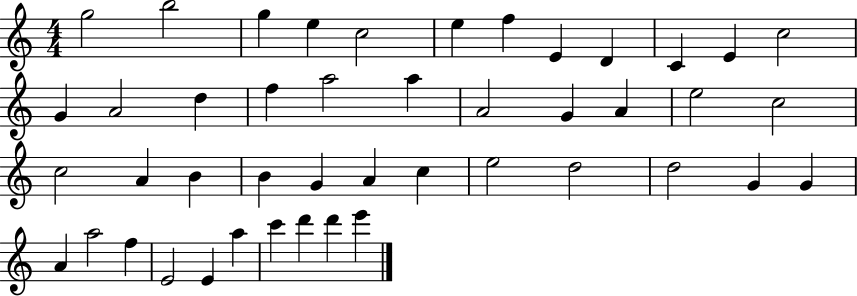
{
  \clef treble
  \numericTimeSignature
  \time 4/4
  \key c \major
  g''2 b''2 | g''4 e''4 c''2 | e''4 f''4 e'4 d'4 | c'4 e'4 c''2 | \break g'4 a'2 d''4 | f''4 a''2 a''4 | a'2 g'4 a'4 | e''2 c''2 | \break c''2 a'4 b'4 | b'4 g'4 a'4 c''4 | e''2 d''2 | d''2 g'4 g'4 | \break a'4 a''2 f''4 | e'2 e'4 a''4 | c'''4 d'''4 d'''4 e'''4 | \bar "|."
}